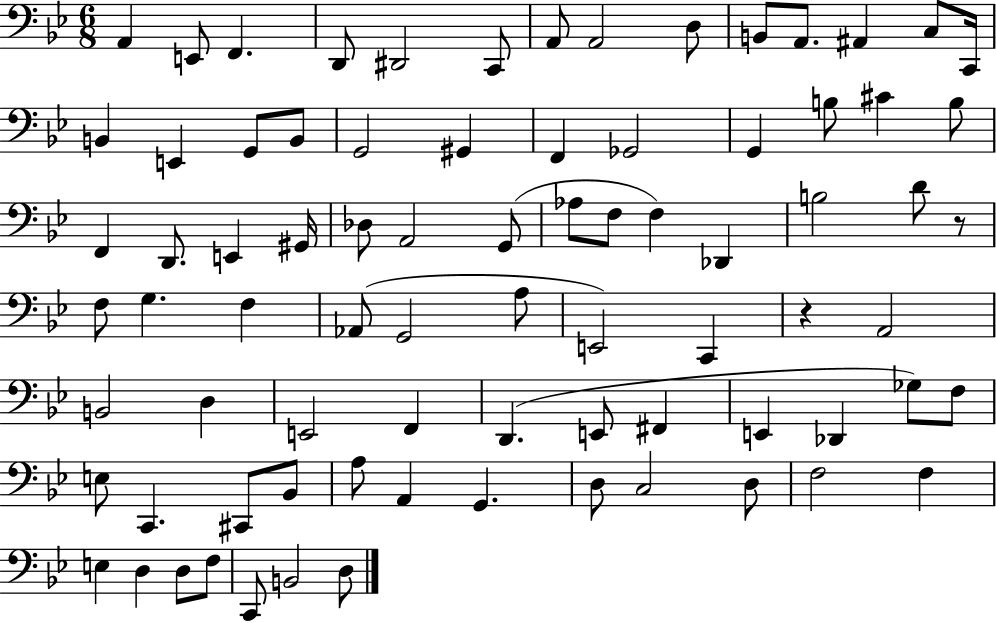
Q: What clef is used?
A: bass